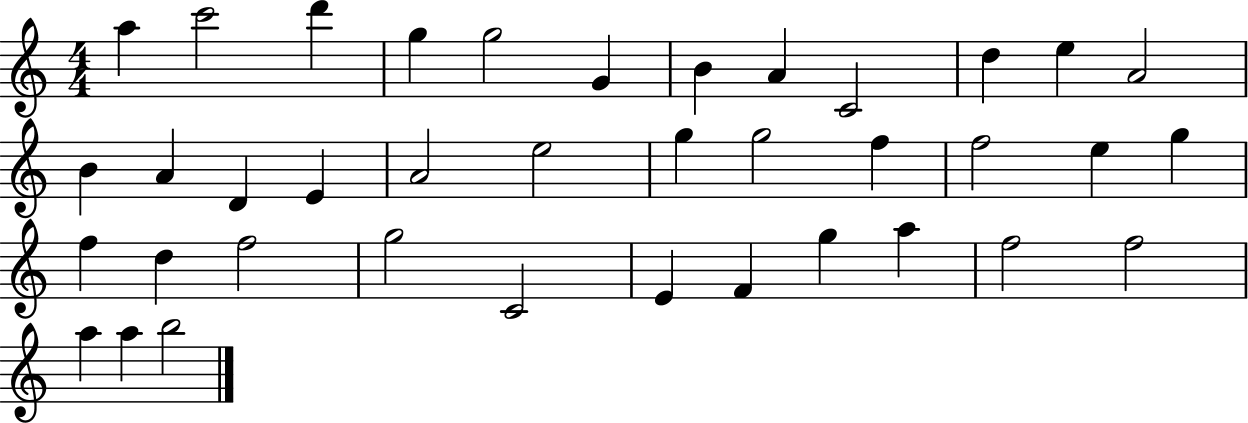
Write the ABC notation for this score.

X:1
T:
M:4/4
L:1/8
K:C
a2 c'4 d'2 | g2 g4 G2 | B2 A2 C4 | d2 e2 A4 |
B2 A2 D2 E2 | A4 e4 | g2 g4 f2 | f4 e2 g2 |
f2 d2 f4 | g4 C4 | E2 F2 g2 a2 | f4 f4 |
a2 a2 b4 |]